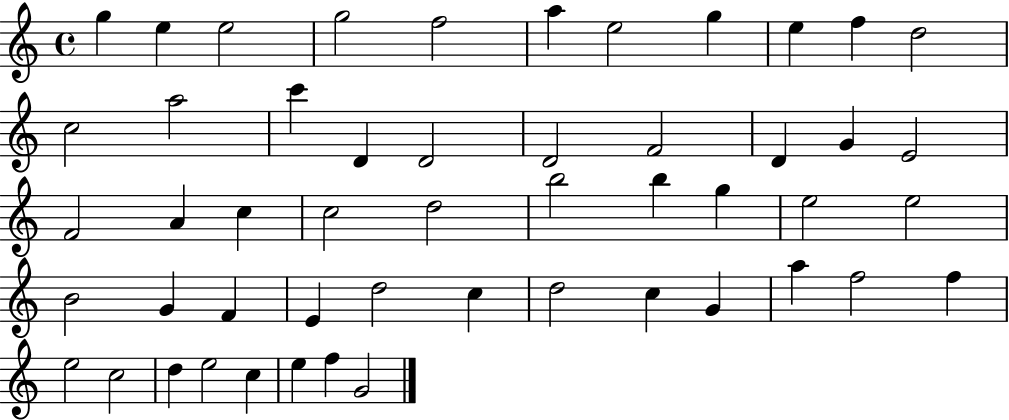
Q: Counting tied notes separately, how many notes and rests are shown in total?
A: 51